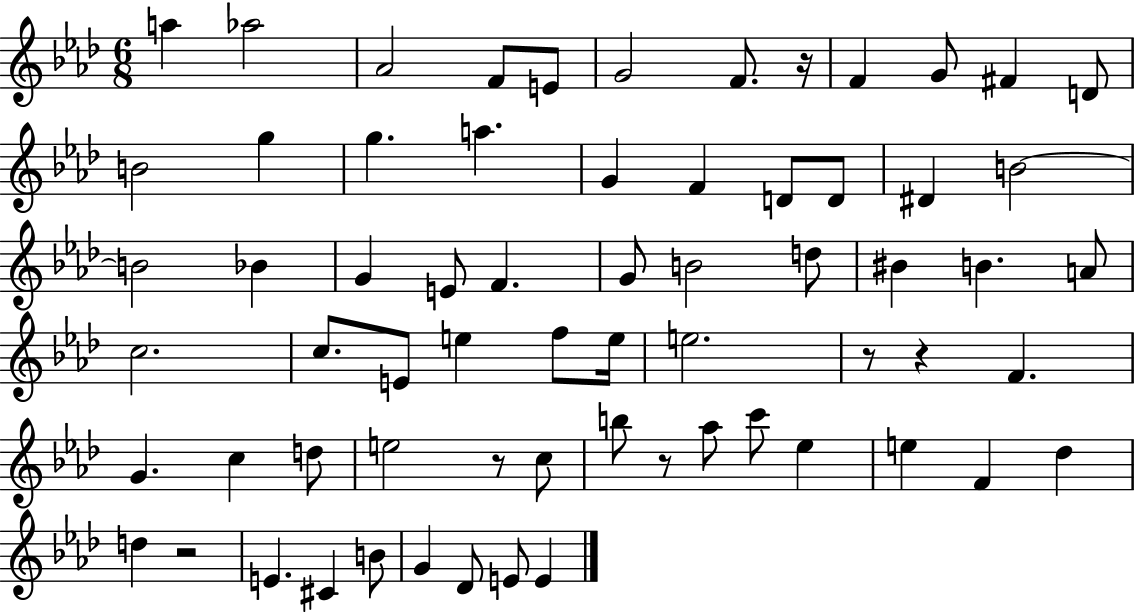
{
  \clef treble
  \numericTimeSignature
  \time 6/8
  \key aes \major
  a''4 aes''2 | aes'2 f'8 e'8 | g'2 f'8. r16 | f'4 g'8 fis'4 d'8 | \break b'2 g''4 | g''4. a''4. | g'4 f'4 d'8 d'8 | dis'4 b'2~ | \break b'2 bes'4 | g'4 e'8 f'4. | g'8 b'2 d''8 | bis'4 b'4. a'8 | \break c''2. | c''8. e'8 e''4 f''8 e''16 | e''2. | r8 r4 f'4. | \break g'4. c''4 d''8 | e''2 r8 c''8 | b''8 r8 aes''8 c'''8 ees''4 | e''4 f'4 des''4 | \break d''4 r2 | e'4. cis'4 b'8 | g'4 des'8 e'8 e'4 | \bar "|."
}